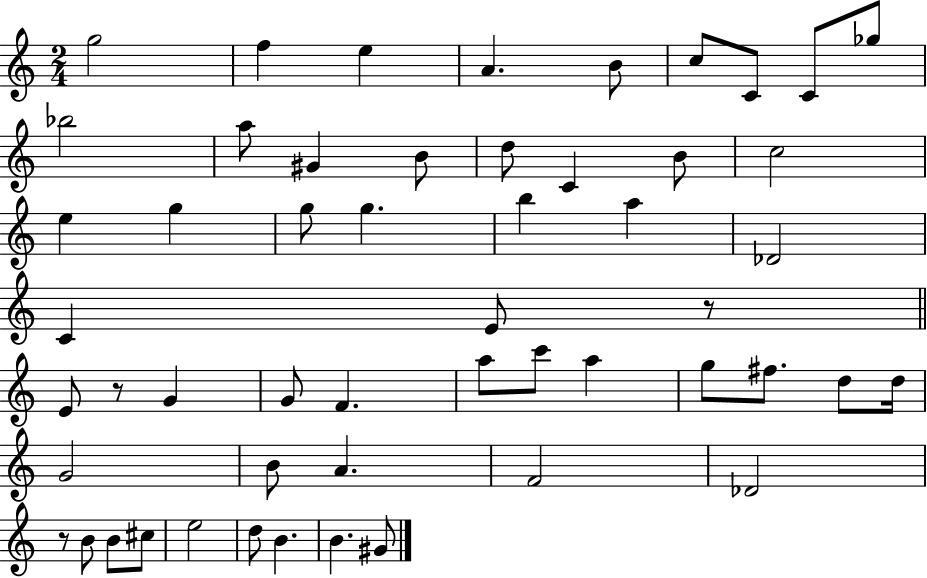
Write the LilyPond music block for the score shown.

{
  \clef treble
  \numericTimeSignature
  \time 2/4
  \key c \major
  g''2 | f''4 e''4 | a'4. b'8 | c''8 c'8 c'8 ges''8 | \break bes''2 | a''8 gis'4 b'8 | d''8 c'4 b'8 | c''2 | \break e''4 g''4 | g''8 g''4. | b''4 a''4 | des'2 | \break c'4 e'8 r8 | \bar "||" \break \key c \major e'8 r8 g'4 | g'8 f'4. | a''8 c'''8 a''4 | g''8 fis''8. d''8 d''16 | \break g'2 | b'8 a'4. | f'2 | des'2 | \break r8 b'8 b'8 cis''8 | e''2 | d''8 b'4. | b'4. gis'8 | \break \bar "|."
}